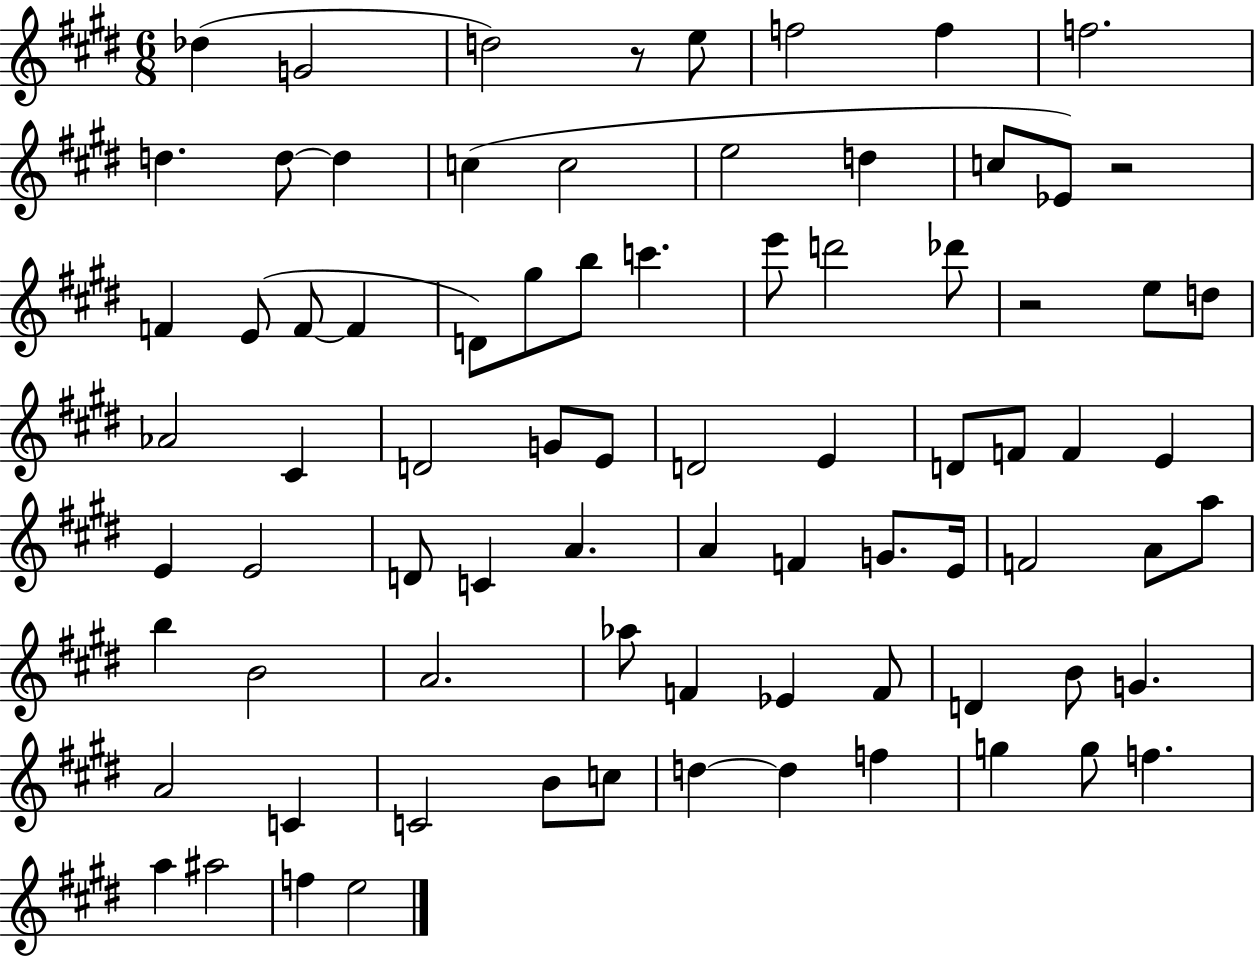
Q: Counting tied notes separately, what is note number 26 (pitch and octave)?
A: D6